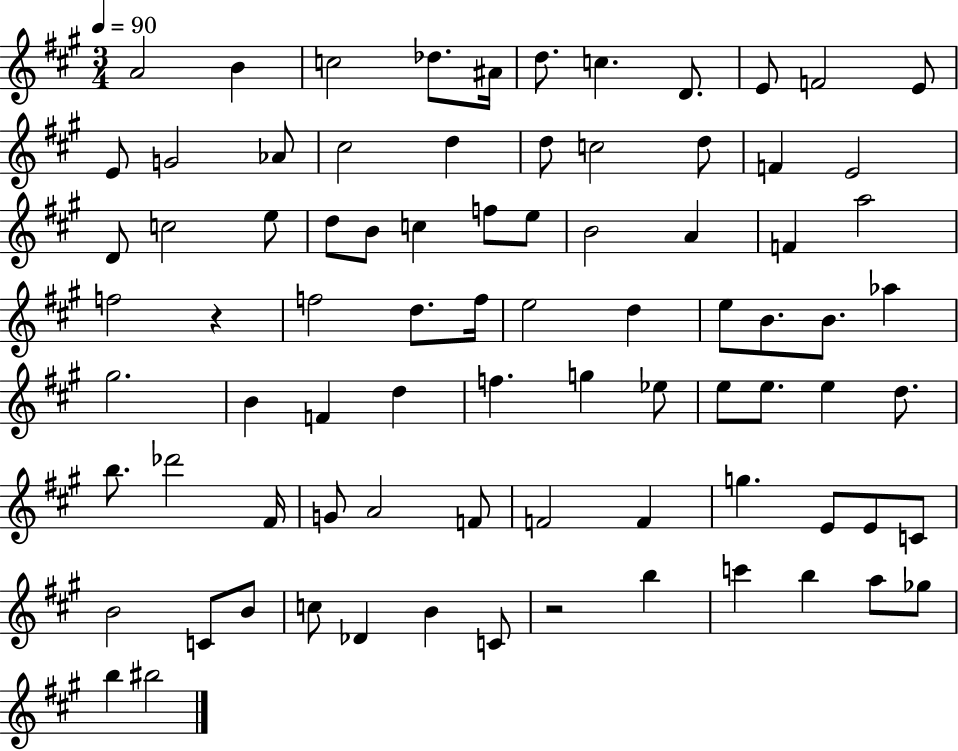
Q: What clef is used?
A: treble